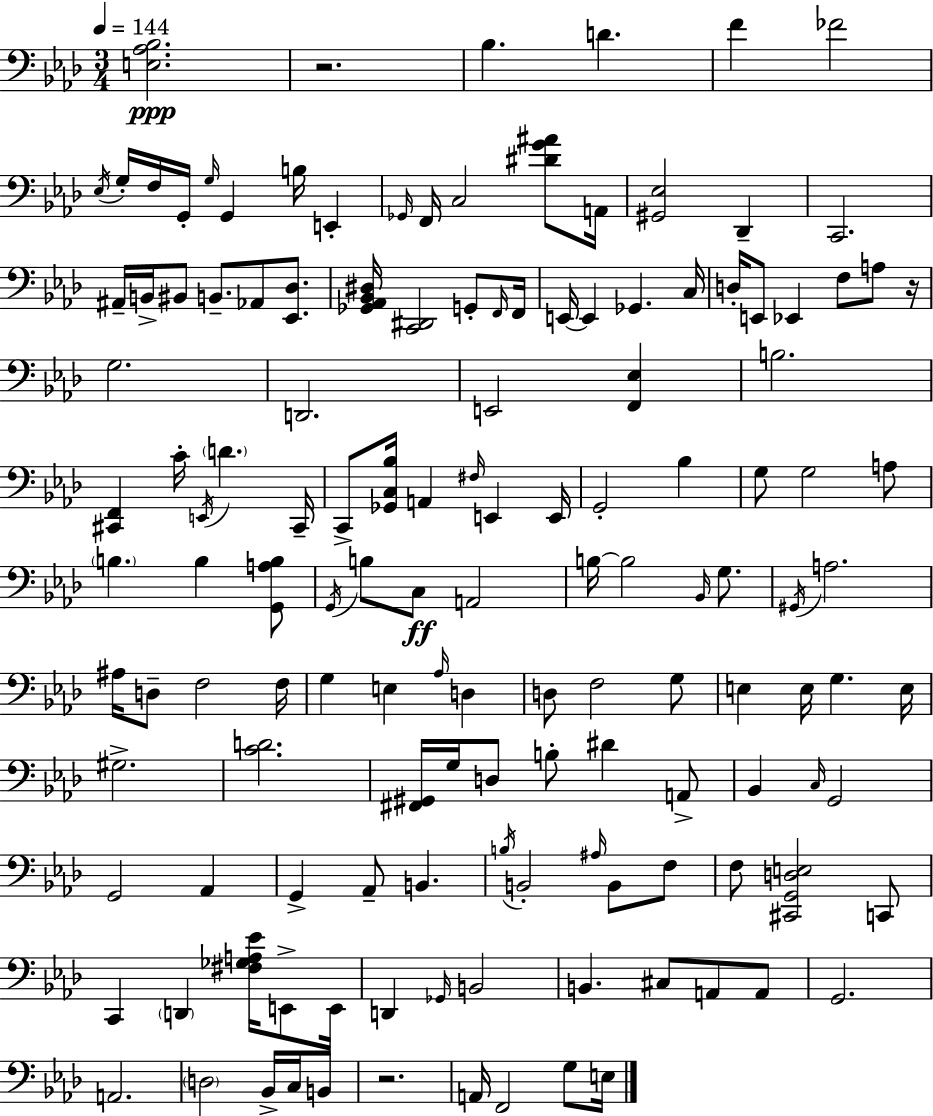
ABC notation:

X:1
T:
M:3/4
L:1/8
Q:1/4=144
K:Ab clef=bass
!ppp![=E,A,B,]6 | z6 | B,3 =D3 | F2 _F4 |
{/E,/2} .G,/2 F,/2 .G,,/2 {G,/2} G,,2 =B,/2 .=E,,2 | {_G,,/2} F,,/2 C,4 [^D=G^A] =A,,/2 | [^G,,E,]4 !tenuto!D,,2 | C,,6 |
!tenuto!^A,,/2 !accent!=B,,/2 ^B,, !tenuto!=B,,3/2 _A,, [E,,D,]3/2 | [_G,,A,,B,,^D,]/2 [C,,^D,,]4 .=G,, {F,,/2} F,,/2 | =E,,/2- =E,,2 _G,,3 C,/2 | .=D,/2 =E,, _E,,2 F, =A, z/2 |
G,6 | =D,,6 | =E,,4 [F,,_E,]2 | =B,6 |
[^C,,F,,]2 .=C/2 {/=E,,/2} =D3 !tenuto!^C,,/2 | !accent!C,, [_G,,C,B,]/2 =A,,2 {^F,/2} =E,,2 =E,,/2 | .G,,4 B,2 | G, G,4 =A, |
=B,3 =B,2 [G,,=A,=B,] | {/G,,/2} =B, !ff!C, =A,,4 | =B,/2- =B,4 {_B,,/2} G,3/2 | {/^G,,/2} =A,6 |
^A,/2 !tenuto!=D, F,4 F,/2 | G,2 =E,2 {A,/2} =D,2 | =D, F,4 G, | =E,2 =E,/2 G,3 =E,/2 |
!accent!^G,6 | [C=D]6 | [^F,,^G,,]/2 =G,/2 =D, .=B, ^D2 !accent!=A,, | B,,2 {C,/2} G,,4 |
G,,4 A,,2 | !accent!G,,2 !tenuto!A,, =B,,3 | {/=B,/2} .=B,,4 {^A,/2} =B,, F, | F, [^C,,G,,=D,=E,]4 =C,, |
C,,2 =D,,2 [^F,_G,=A,E]/2 !accent!=E,, =E,,/2 | =D,,2 {_G,,/2} =B,,4 | =B,,3 ^C, =A,, =A,, | G,,6 |
=A,,6 | =D,4 !accent!B,,/2 C,/2 =B,, | z6 | =A,,/2 F,,4 G, =E,/2 |]